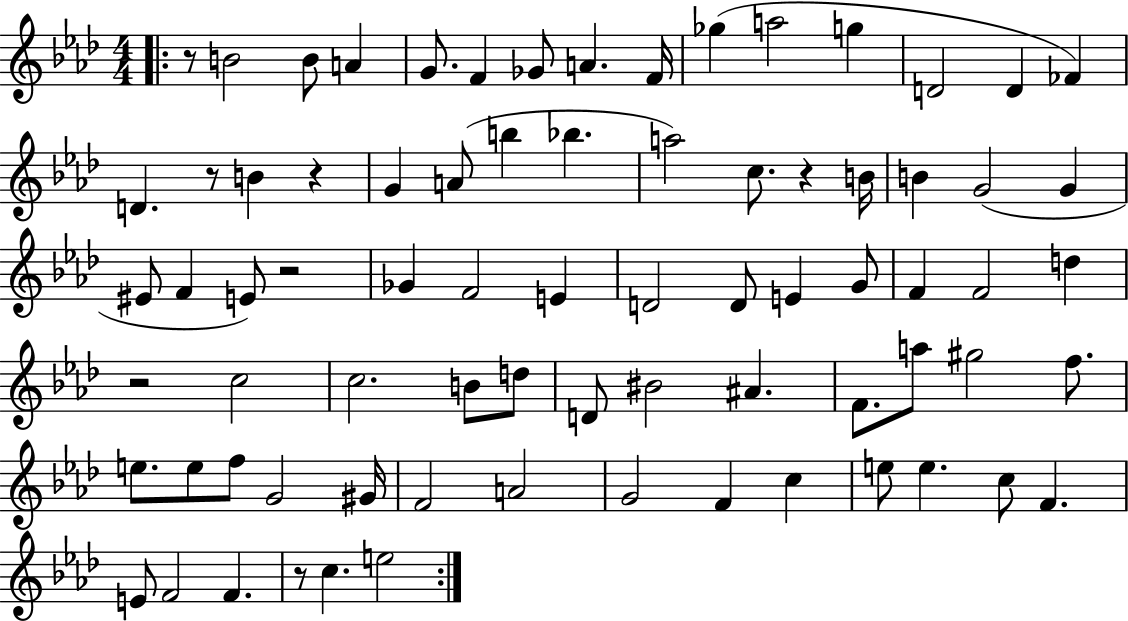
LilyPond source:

{
  \clef treble
  \numericTimeSignature
  \time 4/4
  \key aes \major
  \repeat volta 2 { \bar ".|:" r8 b'2 b'8 a'4 | g'8. f'4 ges'8 a'4. f'16 | ges''4( a''2 g''4 | d'2 d'4 fes'4) | \break d'4. r8 b'4 r4 | g'4 a'8( b''4 bes''4. | a''2) c''8. r4 b'16 | b'4 g'2( g'4 | \break eis'8 f'4 e'8) r2 | ges'4 f'2 e'4 | d'2 d'8 e'4 g'8 | f'4 f'2 d''4 | \break r2 c''2 | c''2. b'8 d''8 | d'8 bis'2 ais'4. | f'8. a''8 gis''2 f''8. | \break e''8. e''8 f''8 g'2 gis'16 | f'2 a'2 | g'2 f'4 c''4 | e''8 e''4. c''8 f'4. | \break e'8 f'2 f'4. | r8 c''4. e''2 | }
}